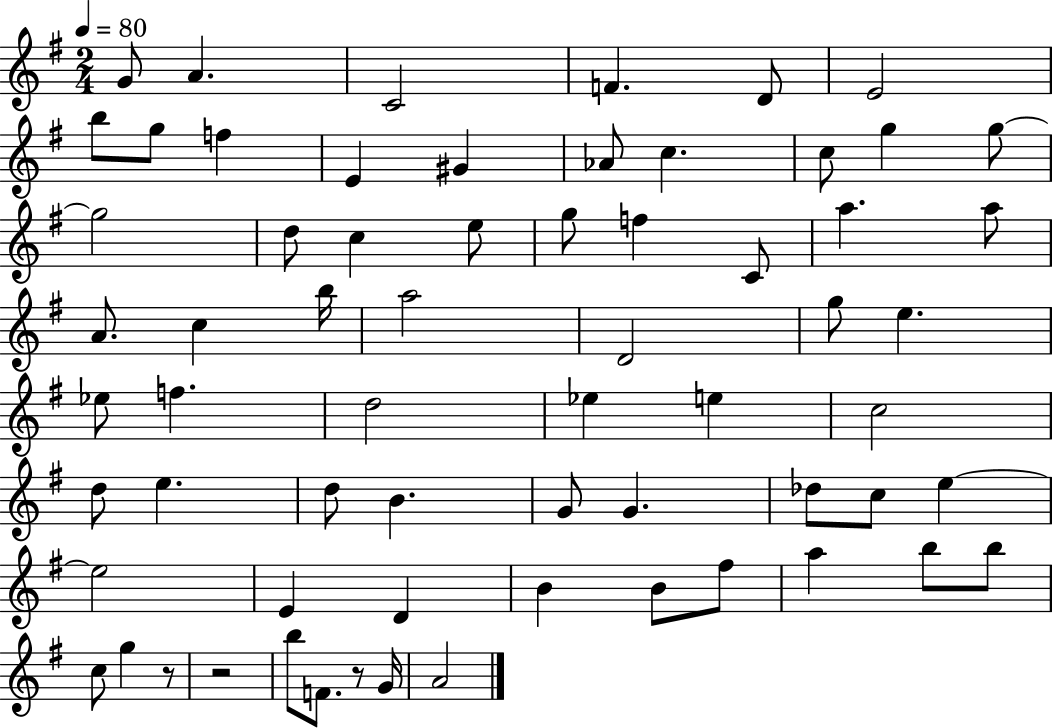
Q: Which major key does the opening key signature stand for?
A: G major